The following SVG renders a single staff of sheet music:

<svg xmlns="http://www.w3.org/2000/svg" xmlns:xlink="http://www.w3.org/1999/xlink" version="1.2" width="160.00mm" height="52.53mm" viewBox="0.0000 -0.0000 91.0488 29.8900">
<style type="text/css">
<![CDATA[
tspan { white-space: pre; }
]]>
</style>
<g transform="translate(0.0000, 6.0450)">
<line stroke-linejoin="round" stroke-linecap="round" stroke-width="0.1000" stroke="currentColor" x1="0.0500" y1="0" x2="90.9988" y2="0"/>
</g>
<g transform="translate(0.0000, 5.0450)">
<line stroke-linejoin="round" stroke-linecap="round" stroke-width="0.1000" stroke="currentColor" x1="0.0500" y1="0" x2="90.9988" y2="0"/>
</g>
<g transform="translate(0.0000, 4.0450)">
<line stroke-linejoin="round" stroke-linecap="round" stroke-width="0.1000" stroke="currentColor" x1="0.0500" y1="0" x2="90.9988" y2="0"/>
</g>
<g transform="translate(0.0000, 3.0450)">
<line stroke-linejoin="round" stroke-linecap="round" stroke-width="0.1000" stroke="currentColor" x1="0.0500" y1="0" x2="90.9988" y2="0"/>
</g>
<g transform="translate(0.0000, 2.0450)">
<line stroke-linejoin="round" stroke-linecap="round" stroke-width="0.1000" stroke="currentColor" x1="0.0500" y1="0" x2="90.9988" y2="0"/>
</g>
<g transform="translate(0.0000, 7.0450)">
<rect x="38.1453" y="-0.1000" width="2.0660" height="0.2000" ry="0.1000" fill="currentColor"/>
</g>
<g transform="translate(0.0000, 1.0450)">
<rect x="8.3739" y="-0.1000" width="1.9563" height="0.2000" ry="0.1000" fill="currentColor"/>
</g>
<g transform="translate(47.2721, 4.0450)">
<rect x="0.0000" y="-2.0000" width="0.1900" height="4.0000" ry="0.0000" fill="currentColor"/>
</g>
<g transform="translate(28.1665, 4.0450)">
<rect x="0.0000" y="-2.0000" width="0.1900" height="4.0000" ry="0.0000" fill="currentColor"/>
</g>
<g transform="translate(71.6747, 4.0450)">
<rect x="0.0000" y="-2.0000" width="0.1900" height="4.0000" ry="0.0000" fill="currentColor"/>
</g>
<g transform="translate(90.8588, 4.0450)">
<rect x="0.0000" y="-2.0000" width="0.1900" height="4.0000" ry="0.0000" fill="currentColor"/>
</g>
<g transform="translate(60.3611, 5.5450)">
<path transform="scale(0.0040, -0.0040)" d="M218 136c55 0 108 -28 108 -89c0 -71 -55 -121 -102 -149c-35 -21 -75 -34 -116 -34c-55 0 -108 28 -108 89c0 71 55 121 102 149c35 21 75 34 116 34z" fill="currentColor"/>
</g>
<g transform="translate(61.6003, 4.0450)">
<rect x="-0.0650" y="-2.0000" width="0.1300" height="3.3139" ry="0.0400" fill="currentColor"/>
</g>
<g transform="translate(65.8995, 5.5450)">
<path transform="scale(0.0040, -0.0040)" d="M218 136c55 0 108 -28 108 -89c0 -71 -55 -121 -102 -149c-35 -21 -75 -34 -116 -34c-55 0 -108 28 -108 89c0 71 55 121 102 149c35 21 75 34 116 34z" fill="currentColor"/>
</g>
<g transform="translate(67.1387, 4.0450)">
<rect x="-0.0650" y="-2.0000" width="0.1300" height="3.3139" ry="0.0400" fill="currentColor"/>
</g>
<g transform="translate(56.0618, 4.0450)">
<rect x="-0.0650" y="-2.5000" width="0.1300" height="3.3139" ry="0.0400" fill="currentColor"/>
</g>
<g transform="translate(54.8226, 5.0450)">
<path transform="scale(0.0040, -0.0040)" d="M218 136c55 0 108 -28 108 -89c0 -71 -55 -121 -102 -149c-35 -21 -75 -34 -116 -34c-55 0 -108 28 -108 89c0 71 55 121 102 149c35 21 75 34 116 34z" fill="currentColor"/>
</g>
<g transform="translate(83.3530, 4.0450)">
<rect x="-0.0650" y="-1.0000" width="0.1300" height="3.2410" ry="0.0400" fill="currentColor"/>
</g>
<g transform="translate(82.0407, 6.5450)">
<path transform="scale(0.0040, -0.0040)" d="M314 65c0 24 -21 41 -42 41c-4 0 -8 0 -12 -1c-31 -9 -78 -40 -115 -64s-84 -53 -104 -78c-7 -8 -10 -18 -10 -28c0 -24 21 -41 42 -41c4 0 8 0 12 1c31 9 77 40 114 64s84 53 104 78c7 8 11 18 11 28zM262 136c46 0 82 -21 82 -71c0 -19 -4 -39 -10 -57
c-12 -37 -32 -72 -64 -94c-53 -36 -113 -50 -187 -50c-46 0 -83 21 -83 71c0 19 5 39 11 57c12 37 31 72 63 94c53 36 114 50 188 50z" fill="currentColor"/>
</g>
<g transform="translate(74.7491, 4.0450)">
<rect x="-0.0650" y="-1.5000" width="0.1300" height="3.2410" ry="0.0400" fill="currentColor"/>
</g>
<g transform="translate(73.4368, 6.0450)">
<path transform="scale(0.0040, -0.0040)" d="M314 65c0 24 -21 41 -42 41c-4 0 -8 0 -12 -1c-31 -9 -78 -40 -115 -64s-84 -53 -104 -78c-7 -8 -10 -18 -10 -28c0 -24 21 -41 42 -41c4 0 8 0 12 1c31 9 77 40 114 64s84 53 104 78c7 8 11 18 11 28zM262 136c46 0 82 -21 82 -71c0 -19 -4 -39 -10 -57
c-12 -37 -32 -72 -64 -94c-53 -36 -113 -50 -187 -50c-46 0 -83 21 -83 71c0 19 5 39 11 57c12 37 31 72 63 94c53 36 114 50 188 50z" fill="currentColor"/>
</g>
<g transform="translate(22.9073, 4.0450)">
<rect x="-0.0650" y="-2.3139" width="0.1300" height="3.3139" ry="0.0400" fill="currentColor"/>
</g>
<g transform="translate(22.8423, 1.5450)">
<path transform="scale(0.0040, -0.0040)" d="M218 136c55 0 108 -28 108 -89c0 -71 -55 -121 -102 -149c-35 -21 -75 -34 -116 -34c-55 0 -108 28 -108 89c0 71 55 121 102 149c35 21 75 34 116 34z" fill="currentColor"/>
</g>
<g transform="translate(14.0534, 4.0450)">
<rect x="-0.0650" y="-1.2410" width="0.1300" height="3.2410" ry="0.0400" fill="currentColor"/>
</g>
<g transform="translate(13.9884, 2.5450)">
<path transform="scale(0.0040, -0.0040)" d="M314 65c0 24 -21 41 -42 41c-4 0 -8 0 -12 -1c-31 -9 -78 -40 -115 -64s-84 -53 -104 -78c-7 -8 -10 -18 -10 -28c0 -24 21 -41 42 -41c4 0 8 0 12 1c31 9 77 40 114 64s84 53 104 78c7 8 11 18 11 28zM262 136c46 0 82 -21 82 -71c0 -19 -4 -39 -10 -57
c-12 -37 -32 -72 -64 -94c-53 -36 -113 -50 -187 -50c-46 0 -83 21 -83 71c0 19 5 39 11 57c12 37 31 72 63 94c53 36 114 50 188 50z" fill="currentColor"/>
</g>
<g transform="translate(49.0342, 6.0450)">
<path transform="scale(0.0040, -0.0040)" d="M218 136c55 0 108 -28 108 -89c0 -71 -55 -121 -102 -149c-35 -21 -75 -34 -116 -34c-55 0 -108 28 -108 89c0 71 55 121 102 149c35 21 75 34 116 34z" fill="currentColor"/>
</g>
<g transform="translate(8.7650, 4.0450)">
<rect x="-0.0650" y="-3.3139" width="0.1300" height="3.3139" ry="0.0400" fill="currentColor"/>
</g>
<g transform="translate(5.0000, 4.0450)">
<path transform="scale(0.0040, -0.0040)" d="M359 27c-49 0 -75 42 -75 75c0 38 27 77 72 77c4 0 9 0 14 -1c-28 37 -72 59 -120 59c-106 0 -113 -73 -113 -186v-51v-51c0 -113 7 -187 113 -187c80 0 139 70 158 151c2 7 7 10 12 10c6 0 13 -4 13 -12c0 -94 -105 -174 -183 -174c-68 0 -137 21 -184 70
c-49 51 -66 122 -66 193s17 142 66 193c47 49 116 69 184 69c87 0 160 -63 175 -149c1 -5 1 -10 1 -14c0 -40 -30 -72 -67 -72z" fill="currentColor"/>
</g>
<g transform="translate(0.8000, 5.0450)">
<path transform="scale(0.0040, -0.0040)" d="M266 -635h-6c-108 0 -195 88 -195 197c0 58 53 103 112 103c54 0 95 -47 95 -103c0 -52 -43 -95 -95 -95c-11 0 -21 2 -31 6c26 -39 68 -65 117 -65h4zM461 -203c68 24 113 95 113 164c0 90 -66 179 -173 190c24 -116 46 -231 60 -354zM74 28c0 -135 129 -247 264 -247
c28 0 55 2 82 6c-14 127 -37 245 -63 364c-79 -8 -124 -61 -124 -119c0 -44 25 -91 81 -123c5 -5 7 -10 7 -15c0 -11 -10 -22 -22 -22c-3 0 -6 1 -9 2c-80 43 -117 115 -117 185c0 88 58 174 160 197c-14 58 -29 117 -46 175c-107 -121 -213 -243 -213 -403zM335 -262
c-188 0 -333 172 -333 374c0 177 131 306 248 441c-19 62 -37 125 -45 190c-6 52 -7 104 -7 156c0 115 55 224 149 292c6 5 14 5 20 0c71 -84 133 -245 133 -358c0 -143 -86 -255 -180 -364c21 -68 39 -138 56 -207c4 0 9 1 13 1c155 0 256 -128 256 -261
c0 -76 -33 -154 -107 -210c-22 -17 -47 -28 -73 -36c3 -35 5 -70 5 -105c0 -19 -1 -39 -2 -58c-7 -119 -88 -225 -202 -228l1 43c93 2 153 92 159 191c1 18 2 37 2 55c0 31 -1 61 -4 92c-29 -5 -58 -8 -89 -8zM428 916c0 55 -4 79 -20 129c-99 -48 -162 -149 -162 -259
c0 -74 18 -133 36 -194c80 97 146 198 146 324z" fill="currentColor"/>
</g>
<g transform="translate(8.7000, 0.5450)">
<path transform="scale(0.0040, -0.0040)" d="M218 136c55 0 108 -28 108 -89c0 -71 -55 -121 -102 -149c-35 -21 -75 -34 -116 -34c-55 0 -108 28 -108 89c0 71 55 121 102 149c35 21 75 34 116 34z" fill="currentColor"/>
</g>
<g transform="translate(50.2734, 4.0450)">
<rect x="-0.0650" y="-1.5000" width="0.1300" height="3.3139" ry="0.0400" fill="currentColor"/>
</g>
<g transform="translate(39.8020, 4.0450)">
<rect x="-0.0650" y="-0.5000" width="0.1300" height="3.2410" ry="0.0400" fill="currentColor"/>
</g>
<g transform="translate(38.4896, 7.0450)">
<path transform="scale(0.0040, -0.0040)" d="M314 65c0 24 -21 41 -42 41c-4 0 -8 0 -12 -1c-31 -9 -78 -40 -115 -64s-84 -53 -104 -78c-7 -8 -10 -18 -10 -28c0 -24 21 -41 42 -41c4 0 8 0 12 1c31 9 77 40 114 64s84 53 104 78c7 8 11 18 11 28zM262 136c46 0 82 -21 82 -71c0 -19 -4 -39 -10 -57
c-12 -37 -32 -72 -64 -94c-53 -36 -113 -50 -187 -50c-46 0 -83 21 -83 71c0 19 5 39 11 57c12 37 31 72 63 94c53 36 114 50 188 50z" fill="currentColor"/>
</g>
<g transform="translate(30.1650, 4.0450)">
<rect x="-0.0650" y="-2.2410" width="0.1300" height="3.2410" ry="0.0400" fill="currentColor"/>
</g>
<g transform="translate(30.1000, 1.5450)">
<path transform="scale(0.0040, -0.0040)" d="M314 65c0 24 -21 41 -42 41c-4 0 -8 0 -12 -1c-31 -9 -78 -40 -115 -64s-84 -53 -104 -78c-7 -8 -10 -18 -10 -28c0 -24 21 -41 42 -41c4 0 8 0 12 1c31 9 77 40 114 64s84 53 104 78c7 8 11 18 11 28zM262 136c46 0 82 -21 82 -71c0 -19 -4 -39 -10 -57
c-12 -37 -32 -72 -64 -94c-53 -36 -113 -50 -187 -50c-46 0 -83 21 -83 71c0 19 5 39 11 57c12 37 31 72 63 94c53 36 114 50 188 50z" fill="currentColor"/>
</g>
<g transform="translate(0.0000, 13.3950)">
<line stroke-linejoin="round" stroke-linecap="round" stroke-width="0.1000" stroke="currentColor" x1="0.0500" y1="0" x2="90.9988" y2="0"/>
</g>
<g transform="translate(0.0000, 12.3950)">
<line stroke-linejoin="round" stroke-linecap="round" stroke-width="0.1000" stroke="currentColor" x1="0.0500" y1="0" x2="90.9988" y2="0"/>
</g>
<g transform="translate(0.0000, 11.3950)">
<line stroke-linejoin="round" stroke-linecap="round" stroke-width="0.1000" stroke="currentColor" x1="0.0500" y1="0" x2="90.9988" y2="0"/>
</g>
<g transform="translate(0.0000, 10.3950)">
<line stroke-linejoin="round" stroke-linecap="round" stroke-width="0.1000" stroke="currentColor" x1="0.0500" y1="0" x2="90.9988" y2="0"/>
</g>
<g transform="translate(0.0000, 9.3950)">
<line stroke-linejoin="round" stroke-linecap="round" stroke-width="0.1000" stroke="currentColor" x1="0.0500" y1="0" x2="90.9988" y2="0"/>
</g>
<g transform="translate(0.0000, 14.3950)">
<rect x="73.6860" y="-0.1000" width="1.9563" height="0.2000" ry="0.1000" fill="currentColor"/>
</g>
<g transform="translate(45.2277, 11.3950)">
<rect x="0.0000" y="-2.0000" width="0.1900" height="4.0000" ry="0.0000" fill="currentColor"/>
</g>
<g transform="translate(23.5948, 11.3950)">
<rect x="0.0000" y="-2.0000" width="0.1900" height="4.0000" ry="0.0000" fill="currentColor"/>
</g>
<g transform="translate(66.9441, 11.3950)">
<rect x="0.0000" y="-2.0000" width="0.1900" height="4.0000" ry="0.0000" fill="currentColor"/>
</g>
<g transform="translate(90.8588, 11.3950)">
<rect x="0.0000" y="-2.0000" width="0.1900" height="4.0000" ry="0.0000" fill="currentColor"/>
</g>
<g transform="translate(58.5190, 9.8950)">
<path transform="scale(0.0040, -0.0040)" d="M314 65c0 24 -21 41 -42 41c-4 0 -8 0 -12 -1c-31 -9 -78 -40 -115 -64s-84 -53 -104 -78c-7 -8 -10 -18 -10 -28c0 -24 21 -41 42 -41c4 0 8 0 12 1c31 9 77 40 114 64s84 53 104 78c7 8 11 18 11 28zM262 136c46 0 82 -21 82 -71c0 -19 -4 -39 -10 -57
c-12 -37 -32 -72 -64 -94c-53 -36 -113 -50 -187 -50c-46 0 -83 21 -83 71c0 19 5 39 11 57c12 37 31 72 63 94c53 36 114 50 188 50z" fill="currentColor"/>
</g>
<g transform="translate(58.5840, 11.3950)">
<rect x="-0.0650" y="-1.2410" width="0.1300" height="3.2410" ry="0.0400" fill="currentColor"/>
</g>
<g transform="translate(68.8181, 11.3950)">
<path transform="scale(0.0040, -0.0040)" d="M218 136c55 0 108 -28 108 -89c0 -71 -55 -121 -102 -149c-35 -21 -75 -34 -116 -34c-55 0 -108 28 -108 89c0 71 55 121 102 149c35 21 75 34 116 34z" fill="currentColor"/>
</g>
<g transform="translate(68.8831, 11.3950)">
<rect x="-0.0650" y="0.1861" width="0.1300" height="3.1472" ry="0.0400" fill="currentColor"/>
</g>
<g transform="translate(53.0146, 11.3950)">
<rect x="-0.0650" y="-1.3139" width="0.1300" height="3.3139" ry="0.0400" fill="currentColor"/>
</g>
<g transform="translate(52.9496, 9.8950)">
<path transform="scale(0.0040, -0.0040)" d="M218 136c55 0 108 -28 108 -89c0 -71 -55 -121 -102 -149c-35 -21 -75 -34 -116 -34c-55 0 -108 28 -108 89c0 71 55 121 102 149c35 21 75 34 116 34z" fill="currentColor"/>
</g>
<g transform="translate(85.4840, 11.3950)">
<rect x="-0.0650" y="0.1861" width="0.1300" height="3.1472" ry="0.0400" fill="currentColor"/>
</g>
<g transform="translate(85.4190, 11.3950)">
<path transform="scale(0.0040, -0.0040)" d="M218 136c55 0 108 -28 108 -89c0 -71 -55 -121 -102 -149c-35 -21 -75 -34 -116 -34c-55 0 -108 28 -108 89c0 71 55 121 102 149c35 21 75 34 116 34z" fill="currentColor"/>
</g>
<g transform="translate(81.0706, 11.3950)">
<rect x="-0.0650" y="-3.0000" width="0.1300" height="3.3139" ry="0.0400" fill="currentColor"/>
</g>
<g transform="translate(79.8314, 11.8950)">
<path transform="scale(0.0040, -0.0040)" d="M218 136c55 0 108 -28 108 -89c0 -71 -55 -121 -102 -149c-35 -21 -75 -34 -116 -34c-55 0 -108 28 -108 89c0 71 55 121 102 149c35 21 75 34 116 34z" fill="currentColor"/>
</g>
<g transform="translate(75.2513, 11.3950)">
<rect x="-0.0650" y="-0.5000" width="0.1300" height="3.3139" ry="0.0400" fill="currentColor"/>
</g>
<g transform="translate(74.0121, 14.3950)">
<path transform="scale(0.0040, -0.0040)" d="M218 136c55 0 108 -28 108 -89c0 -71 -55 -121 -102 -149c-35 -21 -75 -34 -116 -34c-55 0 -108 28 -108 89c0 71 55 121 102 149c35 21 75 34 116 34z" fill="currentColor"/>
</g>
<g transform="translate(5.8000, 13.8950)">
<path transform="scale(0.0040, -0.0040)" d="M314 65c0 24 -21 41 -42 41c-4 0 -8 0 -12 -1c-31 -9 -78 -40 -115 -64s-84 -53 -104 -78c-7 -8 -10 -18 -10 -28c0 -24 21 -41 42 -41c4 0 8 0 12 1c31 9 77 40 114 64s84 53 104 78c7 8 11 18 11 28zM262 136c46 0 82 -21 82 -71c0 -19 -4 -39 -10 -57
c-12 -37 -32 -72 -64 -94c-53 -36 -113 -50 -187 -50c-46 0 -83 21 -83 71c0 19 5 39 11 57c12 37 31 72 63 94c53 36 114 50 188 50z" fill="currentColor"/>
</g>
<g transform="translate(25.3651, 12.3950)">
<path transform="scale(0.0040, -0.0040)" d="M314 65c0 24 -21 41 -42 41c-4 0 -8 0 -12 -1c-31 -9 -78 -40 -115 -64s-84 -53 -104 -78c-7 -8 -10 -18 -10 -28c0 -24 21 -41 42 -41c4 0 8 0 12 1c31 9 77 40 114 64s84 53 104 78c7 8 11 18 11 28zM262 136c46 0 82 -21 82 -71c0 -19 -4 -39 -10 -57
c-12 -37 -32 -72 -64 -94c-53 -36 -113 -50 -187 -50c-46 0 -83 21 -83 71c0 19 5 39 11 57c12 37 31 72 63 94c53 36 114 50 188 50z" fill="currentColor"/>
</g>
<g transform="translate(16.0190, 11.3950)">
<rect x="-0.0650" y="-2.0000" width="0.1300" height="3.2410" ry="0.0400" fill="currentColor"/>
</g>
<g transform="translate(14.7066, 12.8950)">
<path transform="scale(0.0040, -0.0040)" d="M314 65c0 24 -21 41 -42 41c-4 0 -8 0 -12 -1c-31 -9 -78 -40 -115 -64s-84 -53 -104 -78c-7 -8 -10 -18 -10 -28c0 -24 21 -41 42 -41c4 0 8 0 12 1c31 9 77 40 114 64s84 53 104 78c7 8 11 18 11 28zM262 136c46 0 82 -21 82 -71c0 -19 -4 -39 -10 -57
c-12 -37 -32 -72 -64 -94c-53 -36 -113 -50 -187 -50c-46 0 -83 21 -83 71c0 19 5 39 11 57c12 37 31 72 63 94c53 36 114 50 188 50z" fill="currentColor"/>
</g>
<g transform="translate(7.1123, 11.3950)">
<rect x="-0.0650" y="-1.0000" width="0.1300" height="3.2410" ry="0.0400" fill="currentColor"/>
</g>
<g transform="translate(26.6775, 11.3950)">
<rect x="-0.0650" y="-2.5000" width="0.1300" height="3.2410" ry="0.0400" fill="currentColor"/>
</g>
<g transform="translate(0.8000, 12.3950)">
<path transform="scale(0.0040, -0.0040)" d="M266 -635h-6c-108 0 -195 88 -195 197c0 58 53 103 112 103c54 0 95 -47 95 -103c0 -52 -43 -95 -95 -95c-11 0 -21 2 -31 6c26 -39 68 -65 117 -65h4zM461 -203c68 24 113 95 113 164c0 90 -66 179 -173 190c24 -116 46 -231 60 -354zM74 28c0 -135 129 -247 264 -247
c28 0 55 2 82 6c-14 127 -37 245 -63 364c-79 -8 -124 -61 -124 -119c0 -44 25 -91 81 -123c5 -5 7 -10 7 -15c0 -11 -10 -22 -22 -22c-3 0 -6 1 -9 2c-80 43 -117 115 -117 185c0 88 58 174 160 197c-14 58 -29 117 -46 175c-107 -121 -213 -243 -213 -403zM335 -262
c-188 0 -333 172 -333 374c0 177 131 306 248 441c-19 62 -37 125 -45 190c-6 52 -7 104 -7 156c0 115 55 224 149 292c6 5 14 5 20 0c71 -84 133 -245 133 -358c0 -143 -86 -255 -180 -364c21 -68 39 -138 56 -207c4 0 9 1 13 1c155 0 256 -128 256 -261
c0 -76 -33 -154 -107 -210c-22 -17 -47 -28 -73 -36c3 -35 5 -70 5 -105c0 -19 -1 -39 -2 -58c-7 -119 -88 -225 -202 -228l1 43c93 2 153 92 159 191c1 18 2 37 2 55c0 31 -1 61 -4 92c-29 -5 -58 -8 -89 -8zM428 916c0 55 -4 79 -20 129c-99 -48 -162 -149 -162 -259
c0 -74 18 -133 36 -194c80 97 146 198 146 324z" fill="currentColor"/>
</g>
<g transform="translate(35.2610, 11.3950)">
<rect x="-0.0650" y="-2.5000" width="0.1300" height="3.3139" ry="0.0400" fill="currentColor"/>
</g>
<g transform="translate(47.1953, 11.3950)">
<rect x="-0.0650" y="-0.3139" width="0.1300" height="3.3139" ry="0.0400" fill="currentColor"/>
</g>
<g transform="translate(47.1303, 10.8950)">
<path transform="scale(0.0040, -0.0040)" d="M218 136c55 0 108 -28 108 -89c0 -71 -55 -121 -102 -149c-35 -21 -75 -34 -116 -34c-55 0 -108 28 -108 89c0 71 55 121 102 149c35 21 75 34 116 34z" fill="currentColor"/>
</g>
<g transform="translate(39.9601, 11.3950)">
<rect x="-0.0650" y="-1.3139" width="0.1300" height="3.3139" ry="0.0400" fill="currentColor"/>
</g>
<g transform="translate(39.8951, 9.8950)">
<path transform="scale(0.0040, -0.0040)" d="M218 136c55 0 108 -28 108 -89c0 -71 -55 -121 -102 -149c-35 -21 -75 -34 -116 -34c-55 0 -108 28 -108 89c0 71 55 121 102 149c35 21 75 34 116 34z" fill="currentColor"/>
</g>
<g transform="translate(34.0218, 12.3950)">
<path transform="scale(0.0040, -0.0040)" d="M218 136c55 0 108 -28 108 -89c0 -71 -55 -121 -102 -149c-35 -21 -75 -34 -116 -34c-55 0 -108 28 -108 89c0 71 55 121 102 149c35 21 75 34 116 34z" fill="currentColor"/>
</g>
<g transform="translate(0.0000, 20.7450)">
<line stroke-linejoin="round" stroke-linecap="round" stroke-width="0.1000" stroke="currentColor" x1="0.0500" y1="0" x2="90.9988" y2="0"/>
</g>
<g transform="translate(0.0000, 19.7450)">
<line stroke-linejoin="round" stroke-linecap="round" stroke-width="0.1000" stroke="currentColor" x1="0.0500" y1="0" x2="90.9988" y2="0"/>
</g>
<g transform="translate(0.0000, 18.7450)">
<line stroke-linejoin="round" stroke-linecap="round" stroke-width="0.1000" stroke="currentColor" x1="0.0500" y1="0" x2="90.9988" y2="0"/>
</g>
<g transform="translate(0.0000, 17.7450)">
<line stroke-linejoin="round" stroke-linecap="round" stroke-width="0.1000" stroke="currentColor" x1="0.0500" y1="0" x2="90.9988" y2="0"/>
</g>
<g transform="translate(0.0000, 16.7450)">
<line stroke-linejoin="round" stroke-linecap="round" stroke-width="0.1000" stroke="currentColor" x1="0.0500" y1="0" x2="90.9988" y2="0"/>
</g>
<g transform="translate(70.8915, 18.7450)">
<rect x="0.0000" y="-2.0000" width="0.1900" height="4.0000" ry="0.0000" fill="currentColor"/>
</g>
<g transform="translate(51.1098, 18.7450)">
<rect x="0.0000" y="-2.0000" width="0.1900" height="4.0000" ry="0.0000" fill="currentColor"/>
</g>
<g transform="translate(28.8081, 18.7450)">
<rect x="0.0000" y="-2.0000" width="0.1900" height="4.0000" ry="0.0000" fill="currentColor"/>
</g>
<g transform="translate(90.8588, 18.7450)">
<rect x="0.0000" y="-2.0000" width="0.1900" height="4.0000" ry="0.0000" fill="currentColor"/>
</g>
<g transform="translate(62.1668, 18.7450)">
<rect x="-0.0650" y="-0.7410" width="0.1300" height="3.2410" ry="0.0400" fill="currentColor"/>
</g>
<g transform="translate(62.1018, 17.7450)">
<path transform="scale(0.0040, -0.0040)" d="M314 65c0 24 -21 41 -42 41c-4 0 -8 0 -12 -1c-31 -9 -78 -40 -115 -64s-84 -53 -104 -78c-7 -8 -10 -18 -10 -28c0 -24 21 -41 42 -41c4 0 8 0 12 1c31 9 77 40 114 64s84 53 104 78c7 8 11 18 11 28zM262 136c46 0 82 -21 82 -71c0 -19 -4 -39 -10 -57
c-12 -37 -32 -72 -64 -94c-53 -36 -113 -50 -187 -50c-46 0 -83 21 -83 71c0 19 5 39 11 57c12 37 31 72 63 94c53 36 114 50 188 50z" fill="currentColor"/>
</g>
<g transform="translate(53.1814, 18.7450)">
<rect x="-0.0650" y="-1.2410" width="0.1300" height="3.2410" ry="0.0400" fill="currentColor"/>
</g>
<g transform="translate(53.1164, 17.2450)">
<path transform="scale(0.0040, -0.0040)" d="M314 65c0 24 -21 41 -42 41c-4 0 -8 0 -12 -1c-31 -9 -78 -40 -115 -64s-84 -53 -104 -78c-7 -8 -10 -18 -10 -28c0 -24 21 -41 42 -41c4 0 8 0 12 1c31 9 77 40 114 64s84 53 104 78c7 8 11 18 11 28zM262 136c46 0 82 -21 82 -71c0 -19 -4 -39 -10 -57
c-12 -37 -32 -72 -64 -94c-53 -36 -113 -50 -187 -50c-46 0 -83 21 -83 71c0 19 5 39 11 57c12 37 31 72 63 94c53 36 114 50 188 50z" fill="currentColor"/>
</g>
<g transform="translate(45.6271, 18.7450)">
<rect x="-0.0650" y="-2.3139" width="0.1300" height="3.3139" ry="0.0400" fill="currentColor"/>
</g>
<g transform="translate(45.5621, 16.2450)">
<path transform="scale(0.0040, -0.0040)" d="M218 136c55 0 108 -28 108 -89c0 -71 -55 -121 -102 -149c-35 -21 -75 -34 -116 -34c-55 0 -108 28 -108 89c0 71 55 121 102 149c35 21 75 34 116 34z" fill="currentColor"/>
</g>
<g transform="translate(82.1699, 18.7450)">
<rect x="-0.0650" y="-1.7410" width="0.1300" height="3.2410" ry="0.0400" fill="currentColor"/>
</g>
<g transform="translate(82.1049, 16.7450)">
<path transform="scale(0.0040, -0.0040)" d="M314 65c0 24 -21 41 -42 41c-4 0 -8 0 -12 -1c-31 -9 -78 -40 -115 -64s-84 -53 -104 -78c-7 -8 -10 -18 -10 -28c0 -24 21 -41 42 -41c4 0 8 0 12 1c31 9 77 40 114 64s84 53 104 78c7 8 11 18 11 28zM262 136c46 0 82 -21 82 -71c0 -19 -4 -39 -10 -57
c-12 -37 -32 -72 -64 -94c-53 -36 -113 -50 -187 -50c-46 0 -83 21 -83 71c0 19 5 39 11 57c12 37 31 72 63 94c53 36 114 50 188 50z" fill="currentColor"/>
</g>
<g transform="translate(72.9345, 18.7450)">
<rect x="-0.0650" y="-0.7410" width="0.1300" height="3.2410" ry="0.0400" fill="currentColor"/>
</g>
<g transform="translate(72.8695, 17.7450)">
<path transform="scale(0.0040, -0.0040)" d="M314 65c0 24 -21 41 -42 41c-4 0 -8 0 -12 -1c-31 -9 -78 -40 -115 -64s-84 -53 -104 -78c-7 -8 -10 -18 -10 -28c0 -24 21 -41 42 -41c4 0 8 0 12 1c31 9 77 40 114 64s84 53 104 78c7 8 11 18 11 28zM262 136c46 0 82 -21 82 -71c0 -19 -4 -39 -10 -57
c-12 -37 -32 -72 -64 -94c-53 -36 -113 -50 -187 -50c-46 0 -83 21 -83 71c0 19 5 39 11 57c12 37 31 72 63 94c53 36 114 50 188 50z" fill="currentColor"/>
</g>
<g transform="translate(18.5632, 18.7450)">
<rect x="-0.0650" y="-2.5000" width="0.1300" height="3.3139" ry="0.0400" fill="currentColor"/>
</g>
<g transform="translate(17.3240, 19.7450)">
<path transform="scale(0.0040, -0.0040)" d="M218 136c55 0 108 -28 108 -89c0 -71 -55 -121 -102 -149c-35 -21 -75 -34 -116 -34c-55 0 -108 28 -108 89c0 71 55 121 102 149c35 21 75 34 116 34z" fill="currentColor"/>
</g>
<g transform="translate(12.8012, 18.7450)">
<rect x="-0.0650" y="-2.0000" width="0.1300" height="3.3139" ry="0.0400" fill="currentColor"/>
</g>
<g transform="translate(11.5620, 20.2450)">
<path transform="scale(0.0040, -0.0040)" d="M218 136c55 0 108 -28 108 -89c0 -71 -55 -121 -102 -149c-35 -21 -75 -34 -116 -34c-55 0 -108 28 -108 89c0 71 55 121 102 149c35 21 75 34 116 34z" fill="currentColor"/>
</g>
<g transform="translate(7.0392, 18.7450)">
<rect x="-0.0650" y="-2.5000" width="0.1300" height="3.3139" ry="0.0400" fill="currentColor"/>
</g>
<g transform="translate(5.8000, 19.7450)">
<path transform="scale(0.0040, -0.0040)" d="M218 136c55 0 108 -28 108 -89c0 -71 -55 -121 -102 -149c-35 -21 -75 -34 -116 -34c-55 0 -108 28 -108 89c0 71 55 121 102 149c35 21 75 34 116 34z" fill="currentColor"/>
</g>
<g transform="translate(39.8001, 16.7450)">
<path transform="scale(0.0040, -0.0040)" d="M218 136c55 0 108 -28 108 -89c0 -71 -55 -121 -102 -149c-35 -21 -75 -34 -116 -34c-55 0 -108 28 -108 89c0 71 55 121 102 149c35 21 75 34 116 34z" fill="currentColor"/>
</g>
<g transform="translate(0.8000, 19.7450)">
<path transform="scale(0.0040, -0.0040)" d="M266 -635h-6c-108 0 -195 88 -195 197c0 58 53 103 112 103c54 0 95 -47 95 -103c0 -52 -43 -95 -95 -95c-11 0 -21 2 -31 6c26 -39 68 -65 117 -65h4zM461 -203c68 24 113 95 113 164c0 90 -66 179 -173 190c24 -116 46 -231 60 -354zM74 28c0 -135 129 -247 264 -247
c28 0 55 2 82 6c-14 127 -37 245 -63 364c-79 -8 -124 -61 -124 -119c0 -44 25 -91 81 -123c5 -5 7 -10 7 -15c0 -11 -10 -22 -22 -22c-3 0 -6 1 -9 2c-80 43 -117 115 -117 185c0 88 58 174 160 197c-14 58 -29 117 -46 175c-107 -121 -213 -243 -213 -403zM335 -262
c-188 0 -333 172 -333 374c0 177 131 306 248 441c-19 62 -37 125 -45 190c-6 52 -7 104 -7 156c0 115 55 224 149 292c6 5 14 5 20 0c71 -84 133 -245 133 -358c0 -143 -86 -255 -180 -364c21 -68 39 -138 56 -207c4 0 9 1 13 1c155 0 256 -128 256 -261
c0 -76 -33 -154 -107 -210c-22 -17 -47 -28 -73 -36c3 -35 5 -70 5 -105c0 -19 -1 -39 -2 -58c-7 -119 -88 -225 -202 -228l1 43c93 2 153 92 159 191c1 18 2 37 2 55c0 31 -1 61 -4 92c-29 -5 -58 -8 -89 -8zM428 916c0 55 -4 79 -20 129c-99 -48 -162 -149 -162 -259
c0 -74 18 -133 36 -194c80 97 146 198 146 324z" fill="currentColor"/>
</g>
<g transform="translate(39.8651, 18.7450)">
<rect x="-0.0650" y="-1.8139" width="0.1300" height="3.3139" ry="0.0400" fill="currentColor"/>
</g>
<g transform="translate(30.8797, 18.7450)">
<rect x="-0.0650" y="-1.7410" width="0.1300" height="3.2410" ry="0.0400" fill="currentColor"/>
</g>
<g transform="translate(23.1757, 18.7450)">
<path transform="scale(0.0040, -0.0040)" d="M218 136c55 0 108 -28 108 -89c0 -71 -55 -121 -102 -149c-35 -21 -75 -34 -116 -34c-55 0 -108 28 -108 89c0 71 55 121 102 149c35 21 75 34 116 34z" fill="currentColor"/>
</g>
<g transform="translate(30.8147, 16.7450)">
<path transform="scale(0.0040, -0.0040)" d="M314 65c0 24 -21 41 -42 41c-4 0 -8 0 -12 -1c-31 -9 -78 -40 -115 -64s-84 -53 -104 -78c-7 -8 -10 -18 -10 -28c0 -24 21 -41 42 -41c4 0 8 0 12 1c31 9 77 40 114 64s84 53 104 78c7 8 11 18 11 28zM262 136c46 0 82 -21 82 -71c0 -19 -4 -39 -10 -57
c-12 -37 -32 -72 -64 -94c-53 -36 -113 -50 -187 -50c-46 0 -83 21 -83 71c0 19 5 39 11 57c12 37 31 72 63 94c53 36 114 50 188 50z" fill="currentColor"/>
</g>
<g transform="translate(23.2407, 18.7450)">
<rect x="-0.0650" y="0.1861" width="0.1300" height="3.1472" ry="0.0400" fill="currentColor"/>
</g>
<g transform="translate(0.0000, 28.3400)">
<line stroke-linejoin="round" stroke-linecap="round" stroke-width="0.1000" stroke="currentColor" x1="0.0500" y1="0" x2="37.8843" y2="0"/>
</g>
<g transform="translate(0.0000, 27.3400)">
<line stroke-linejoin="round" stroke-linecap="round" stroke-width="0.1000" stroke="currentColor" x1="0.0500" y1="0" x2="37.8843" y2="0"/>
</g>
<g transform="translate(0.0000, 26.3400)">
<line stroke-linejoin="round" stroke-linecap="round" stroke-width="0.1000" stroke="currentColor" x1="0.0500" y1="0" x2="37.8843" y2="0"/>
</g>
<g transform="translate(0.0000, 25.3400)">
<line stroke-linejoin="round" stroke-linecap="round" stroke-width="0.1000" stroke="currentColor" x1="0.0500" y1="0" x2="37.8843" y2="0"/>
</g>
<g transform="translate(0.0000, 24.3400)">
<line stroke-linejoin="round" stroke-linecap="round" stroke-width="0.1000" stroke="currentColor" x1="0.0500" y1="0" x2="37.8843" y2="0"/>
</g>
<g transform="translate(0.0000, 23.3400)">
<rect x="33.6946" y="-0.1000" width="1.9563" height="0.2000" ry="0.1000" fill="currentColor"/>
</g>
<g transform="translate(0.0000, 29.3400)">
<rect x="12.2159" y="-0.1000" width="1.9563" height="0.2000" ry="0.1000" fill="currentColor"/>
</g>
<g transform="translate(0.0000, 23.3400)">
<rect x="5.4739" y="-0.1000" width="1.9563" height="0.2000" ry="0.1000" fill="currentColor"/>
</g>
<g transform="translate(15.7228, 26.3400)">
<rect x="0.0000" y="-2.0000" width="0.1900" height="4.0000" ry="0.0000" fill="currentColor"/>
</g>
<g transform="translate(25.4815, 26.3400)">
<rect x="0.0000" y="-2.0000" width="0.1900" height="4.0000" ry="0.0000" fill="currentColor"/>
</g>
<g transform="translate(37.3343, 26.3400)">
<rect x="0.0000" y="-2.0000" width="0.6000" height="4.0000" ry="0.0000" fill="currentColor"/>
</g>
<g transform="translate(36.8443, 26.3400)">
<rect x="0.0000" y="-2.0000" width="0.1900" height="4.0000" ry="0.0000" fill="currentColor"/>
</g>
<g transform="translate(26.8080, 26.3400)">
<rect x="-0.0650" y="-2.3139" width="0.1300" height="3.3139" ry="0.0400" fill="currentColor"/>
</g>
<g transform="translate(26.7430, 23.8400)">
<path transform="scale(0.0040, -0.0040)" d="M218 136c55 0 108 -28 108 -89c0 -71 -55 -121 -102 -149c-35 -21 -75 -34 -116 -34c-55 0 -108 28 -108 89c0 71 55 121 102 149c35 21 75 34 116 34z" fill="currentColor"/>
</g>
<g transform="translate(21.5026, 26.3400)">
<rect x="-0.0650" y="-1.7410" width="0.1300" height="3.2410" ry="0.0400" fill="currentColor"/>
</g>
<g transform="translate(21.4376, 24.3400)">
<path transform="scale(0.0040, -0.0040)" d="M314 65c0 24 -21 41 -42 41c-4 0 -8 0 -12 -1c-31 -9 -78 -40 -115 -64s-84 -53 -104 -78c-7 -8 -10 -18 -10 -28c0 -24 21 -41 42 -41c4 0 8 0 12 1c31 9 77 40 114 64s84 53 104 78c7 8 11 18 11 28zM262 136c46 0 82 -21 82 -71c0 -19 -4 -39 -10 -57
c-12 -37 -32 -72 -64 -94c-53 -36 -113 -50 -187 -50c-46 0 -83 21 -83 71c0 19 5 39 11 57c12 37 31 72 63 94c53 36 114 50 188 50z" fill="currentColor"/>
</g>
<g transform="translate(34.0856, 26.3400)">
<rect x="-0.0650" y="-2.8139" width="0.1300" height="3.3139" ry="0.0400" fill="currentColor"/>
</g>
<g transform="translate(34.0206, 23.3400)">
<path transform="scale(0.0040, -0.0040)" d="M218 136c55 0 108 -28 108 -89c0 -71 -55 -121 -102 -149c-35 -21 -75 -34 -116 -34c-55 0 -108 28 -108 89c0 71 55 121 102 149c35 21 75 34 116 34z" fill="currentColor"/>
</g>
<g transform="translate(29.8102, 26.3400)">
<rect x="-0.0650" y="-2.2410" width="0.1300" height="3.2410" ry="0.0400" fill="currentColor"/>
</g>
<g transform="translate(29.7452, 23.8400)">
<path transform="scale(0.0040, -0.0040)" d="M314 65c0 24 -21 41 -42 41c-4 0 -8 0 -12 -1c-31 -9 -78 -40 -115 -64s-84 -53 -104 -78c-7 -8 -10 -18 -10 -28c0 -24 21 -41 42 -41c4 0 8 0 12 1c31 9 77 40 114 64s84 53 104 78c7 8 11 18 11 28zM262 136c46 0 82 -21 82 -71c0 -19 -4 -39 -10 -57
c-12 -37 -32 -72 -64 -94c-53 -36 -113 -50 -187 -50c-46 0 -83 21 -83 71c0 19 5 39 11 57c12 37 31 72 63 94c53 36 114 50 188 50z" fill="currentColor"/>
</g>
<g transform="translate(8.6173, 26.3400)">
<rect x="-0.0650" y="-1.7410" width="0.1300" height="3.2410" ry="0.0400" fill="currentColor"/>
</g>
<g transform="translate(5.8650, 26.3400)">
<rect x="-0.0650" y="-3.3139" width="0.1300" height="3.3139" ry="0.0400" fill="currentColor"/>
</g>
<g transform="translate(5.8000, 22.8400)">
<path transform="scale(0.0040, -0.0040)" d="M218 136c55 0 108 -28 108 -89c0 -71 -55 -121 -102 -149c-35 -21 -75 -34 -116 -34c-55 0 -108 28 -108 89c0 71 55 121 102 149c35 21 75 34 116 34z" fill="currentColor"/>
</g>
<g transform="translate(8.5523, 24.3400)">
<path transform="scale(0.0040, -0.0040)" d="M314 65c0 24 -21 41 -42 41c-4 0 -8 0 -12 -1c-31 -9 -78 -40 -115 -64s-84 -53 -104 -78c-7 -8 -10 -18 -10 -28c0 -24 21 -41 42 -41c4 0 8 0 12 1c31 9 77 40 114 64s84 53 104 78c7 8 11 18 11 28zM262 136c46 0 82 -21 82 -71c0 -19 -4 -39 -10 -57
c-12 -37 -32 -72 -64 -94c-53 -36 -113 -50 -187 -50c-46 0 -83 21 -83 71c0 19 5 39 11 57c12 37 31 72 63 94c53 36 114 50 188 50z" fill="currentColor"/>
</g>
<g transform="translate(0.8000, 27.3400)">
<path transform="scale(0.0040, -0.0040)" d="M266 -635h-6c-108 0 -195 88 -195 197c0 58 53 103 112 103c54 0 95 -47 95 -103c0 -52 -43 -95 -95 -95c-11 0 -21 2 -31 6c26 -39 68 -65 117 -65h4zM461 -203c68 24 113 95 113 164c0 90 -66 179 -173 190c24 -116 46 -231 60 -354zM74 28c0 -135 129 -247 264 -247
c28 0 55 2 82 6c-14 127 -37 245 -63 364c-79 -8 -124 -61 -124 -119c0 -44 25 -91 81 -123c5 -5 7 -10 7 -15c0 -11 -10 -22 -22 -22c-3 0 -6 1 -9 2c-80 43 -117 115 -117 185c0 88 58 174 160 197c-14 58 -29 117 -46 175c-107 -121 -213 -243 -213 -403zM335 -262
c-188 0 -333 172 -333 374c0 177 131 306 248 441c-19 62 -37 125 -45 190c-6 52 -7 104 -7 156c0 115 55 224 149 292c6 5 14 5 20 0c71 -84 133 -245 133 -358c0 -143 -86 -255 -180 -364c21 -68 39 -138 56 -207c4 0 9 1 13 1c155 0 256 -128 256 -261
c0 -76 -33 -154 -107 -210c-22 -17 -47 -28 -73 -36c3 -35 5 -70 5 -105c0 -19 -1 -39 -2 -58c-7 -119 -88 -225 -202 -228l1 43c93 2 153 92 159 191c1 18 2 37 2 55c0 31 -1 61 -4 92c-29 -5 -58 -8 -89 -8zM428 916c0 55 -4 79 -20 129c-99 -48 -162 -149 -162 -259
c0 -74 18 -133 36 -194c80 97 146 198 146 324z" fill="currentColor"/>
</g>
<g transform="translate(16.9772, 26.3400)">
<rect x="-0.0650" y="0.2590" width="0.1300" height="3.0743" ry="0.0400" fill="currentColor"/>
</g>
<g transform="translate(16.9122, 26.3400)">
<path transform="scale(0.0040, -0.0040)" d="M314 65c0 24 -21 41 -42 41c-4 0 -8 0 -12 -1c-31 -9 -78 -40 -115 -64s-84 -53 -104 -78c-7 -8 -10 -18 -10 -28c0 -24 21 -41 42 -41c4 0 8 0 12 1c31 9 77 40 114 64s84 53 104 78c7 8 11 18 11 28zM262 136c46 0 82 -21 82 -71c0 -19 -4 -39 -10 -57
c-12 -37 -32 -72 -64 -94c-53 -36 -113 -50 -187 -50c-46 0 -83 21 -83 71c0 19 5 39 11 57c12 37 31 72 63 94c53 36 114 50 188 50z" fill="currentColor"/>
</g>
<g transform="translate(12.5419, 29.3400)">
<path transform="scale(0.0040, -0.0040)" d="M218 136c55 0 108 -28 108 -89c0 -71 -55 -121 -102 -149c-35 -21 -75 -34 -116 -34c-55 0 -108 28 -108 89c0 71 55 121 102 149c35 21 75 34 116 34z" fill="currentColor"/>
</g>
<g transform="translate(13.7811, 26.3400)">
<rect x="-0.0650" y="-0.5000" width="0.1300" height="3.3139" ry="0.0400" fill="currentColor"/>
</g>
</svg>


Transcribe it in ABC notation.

X:1
T:
M:C
L:1/8
K:C
b2 e4 g2 | g4 C4 | E2 G2 F2 F2 | E4 D4 |
D4 F4 | G4 G2 e2 | c2 e2 e4 | B2 C2 A2 B2 |
G2 F2 G2 B2 | f4 f2 g2 | e4 d4 | d4 f4 |
b2 f4 C2 | B4 f4 | g2 g4 a2 |]